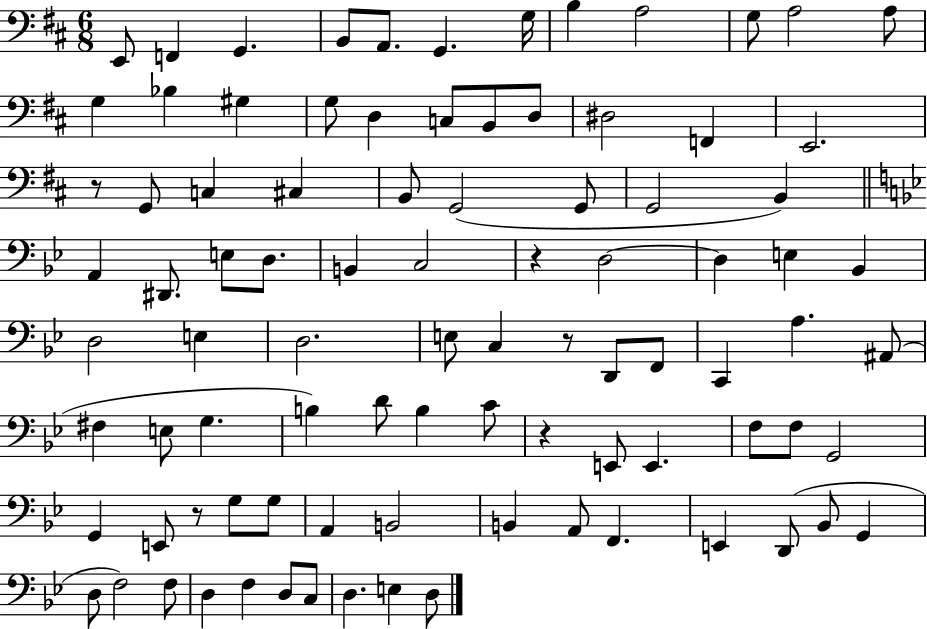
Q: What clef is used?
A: bass